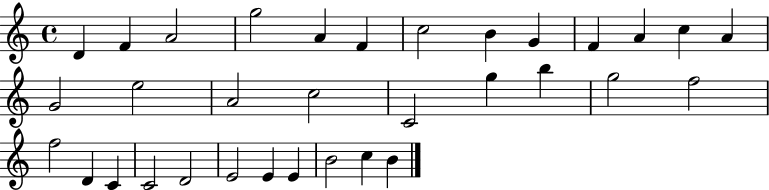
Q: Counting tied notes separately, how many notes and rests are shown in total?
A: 33